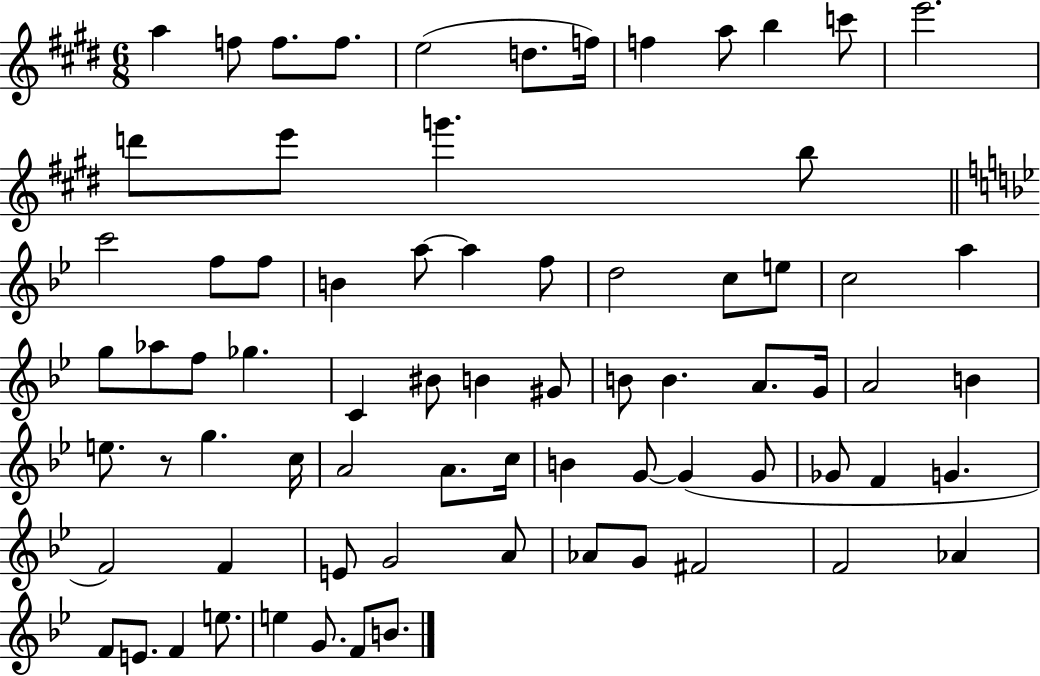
{
  \clef treble
  \numericTimeSignature
  \time 6/8
  \key e \major
  a''4 f''8 f''8. f''8. | e''2( d''8. f''16) | f''4 a''8 b''4 c'''8 | e'''2. | \break d'''8 e'''8 g'''4. b''8 | \bar "||" \break \key bes \major c'''2 f''8 f''8 | b'4 a''8~ a''4 f''8 | d''2 c''8 e''8 | c''2 a''4 | \break g''8 aes''8 f''8 ges''4. | c'4 bis'8 b'4 gis'8 | b'8 b'4. a'8. g'16 | a'2 b'4 | \break e''8. r8 g''4. c''16 | a'2 a'8. c''16 | b'4 g'8~ g'4( g'8 | ges'8 f'4 g'4. | \break f'2) f'4 | e'8 g'2 a'8 | aes'8 g'8 fis'2 | f'2 aes'4 | \break f'8 e'8. f'4 e''8. | e''4 g'8. f'8 b'8. | \bar "|."
}